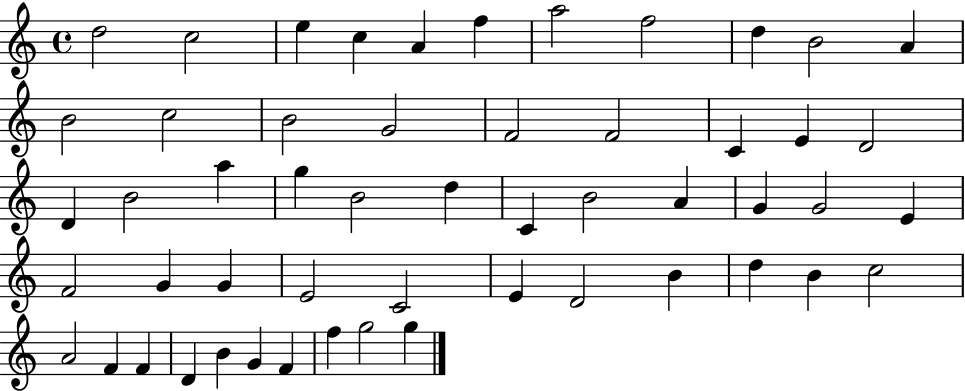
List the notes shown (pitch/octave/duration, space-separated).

D5/h C5/h E5/q C5/q A4/q F5/q A5/h F5/h D5/q B4/h A4/q B4/h C5/h B4/h G4/h F4/h F4/h C4/q E4/q D4/h D4/q B4/h A5/q G5/q B4/h D5/q C4/q B4/h A4/q G4/q G4/h E4/q F4/h G4/q G4/q E4/h C4/h E4/q D4/h B4/q D5/q B4/q C5/h A4/h F4/q F4/q D4/q B4/q G4/q F4/q F5/q G5/h G5/q